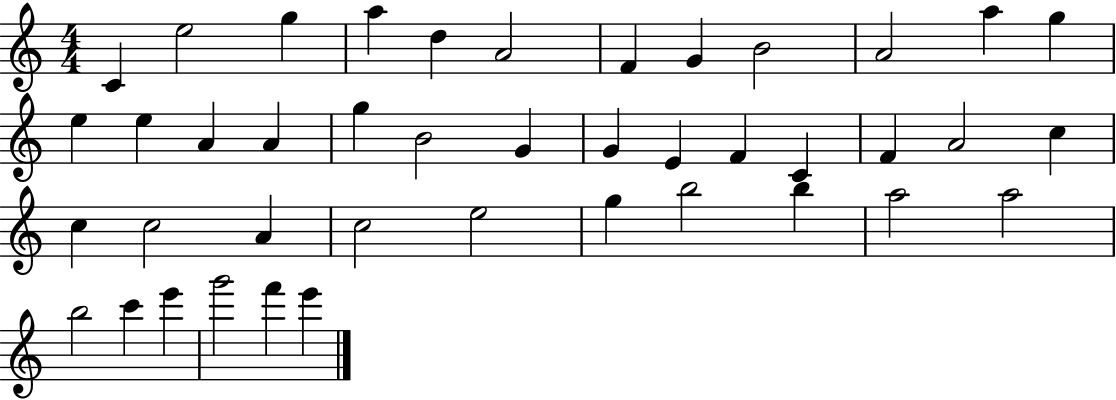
X:1
T:
M:4/4
L:1/8
K:C
C2 e4 g2 | a2 d2 A4 | F2 G2 B4 | A4 a2 g2 |
e2 e2 A2 A2 | g2 B4 G2 | G2 E2 F2 C2 | F2 A4 c2 |
c2 c4 A2 | c4 e4 | g2 b4 b2 | a4 a4 |
b4 c'2 e'2 | g'4 f'2 e'2 |]